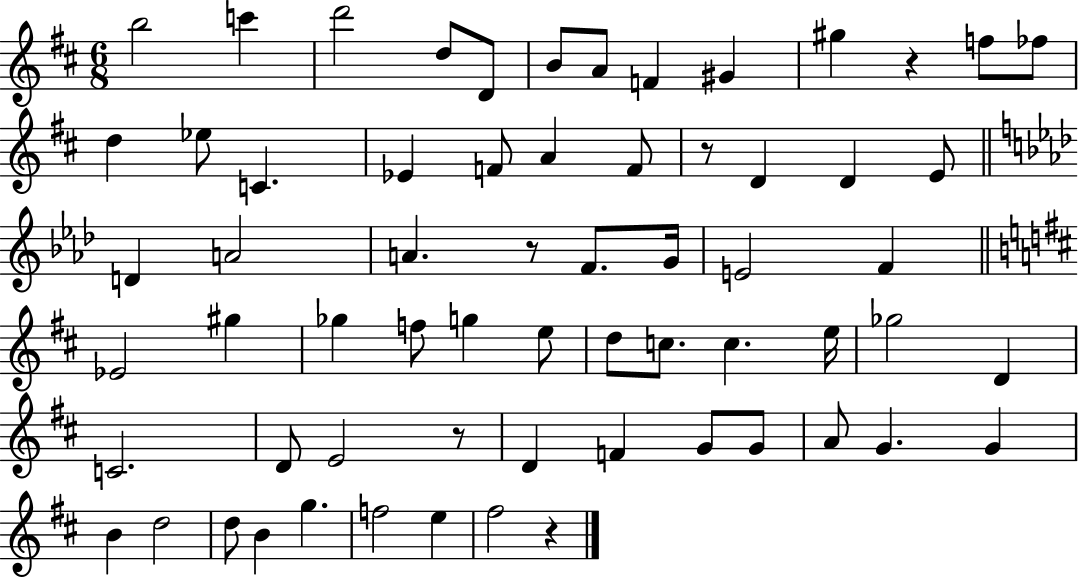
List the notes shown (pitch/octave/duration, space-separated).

B5/h C6/q D6/h D5/e D4/e B4/e A4/e F4/q G#4/q G#5/q R/q F5/e Fb5/e D5/q Eb5/e C4/q. Eb4/q F4/e A4/q F4/e R/e D4/q D4/q E4/e D4/q A4/h A4/q. R/e F4/e. G4/s E4/h F4/q Eb4/h G#5/q Gb5/q F5/e G5/q E5/e D5/e C5/e. C5/q. E5/s Gb5/h D4/q C4/h. D4/e E4/h R/e D4/q F4/q G4/e G4/e A4/e G4/q. G4/q B4/q D5/h D5/e B4/q G5/q. F5/h E5/q F#5/h R/q